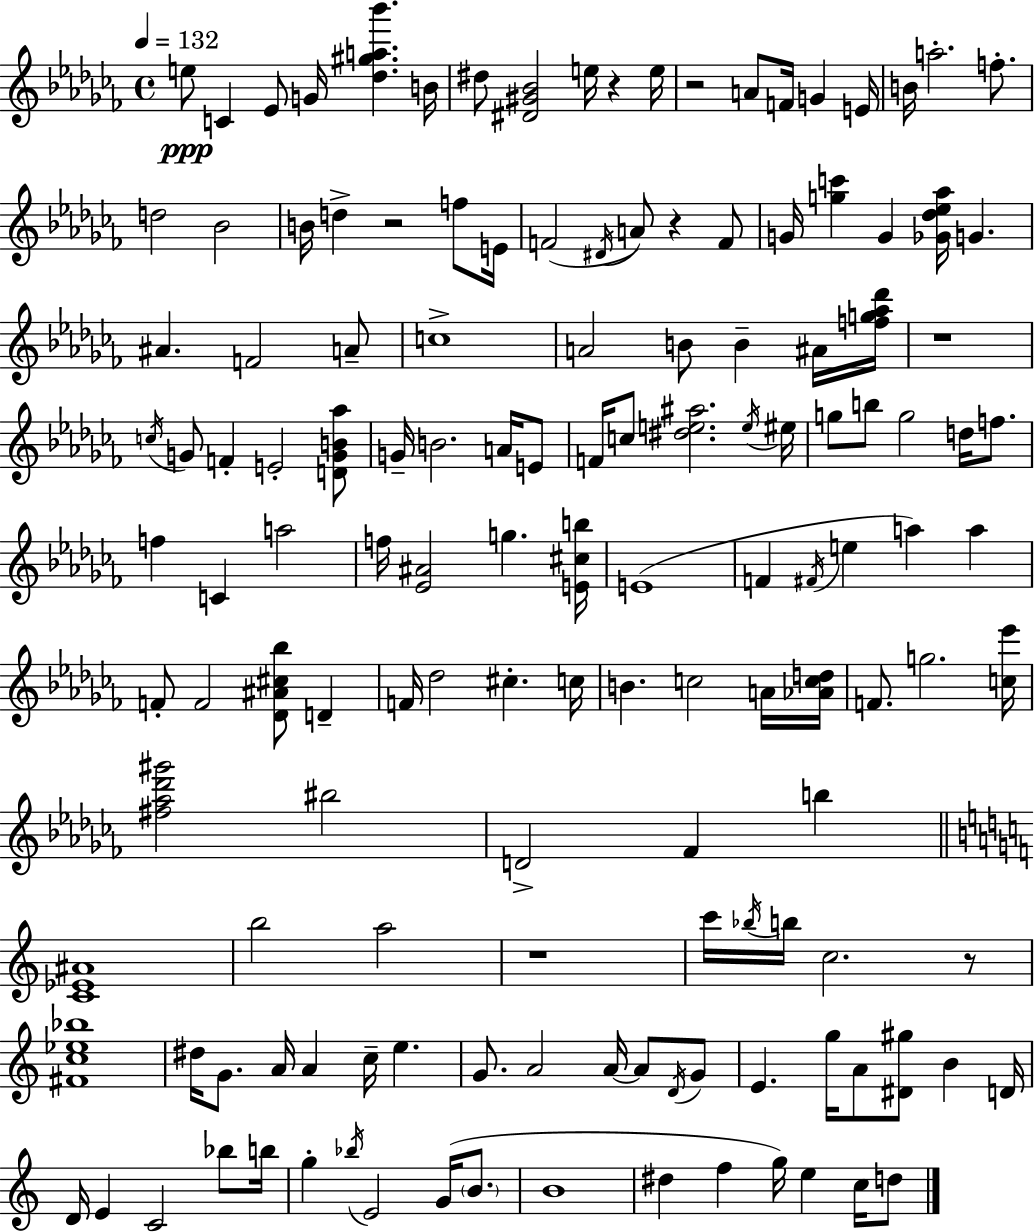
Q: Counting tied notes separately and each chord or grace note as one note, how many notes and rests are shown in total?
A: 143